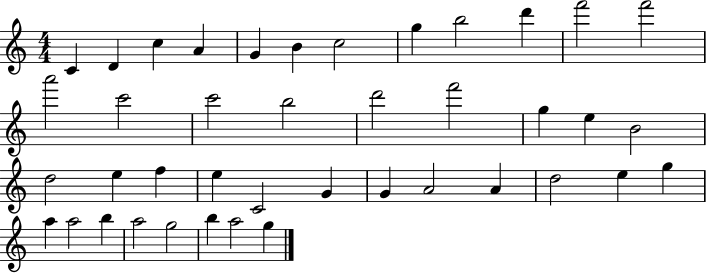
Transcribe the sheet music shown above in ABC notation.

X:1
T:
M:4/4
L:1/8
K:C
C2 D2 c2 A2 | G2 B2 c4 | g2 b4 d'2 | f'4 f'4 |
a'4 c'4 | c'4 b4 | d'4 f'4 | g2 e2 B4 |
d4 e2 f2 | e2 C4 G2 | G2 A4 A2 | d4 e2 g2 |
a2 a4 b2 | a4 g4 | b2 a4 g2 |]